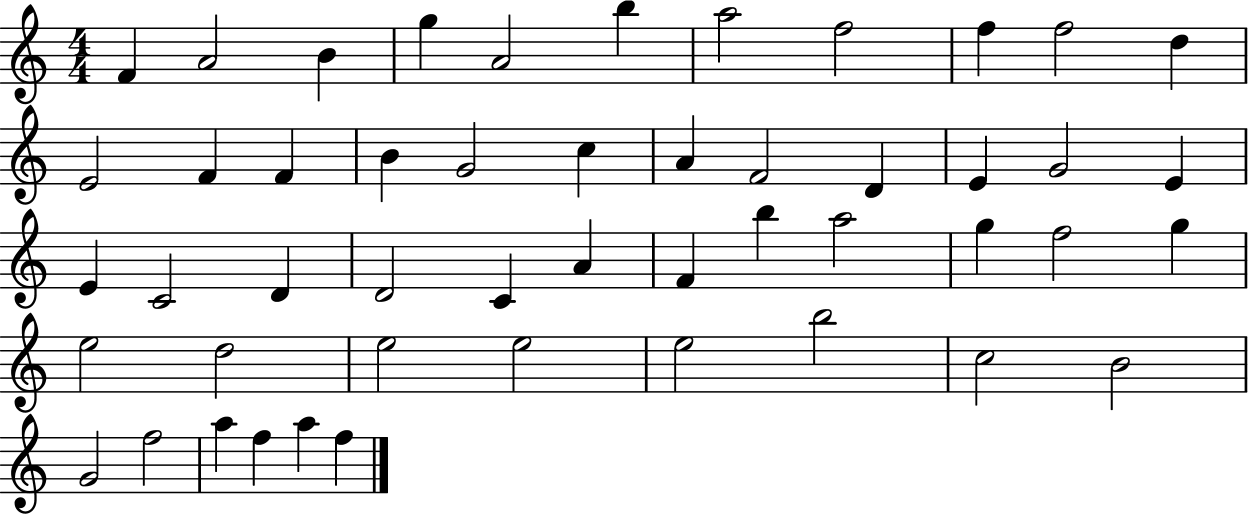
{
  \clef treble
  \numericTimeSignature
  \time 4/4
  \key c \major
  f'4 a'2 b'4 | g''4 a'2 b''4 | a''2 f''2 | f''4 f''2 d''4 | \break e'2 f'4 f'4 | b'4 g'2 c''4 | a'4 f'2 d'4 | e'4 g'2 e'4 | \break e'4 c'2 d'4 | d'2 c'4 a'4 | f'4 b''4 a''2 | g''4 f''2 g''4 | \break e''2 d''2 | e''2 e''2 | e''2 b''2 | c''2 b'2 | \break g'2 f''2 | a''4 f''4 a''4 f''4 | \bar "|."
}